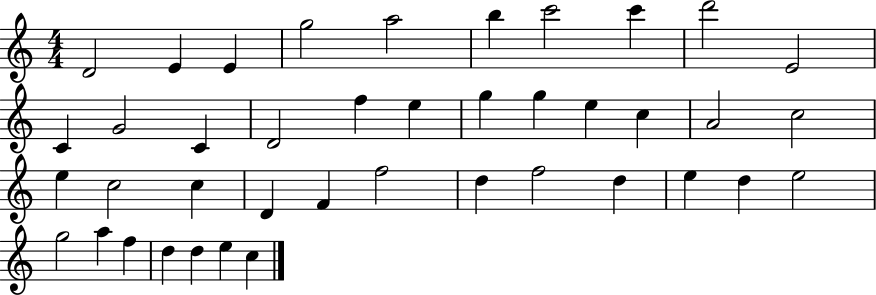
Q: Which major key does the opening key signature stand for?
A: C major